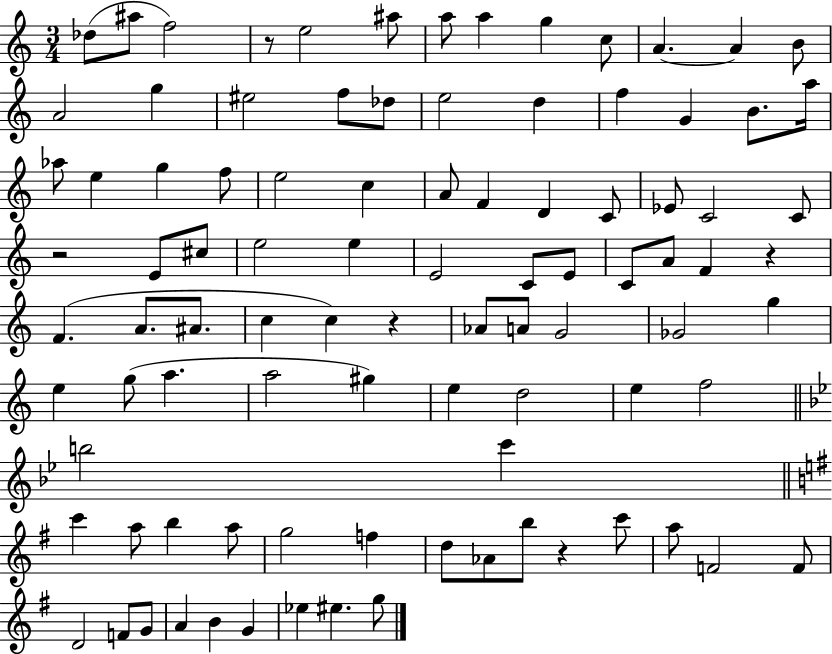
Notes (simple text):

Db5/e A#5/e F5/h R/e E5/h A#5/e A5/e A5/q G5/q C5/e A4/q. A4/q B4/e A4/h G5/q E#5/h F5/e Db5/e E5/h D5/q F5/q G4/q B4/e. A5/s Ab5/e E5/q G5/q F5/e E5/h C5/q A4/e F4/q D4/q C4/e Eb4/e C4/h C4/e R/h E4/e C#5/e E5/h E5/q E4/h C4/e E4/e C4/e A4/e F4/q R/q F4/q. A4/e. A#4/e. C5/q C5/q R/q Ab4/e A4/e G4/h Gb4/h G5/q E5/q G5/e A5/q. A5/h G#5/q E5/q D5/h E5/q F5/h B5/h C6/q C6/q A5/e B5/q A5/e G5/h F5/q D5/e Ab4/e B5/e R/q C6/e A5/e F4/h F4/e D4/h F4/e G4/e A4/q B4/q G4/q Eb5/q E#5/q. G5/e